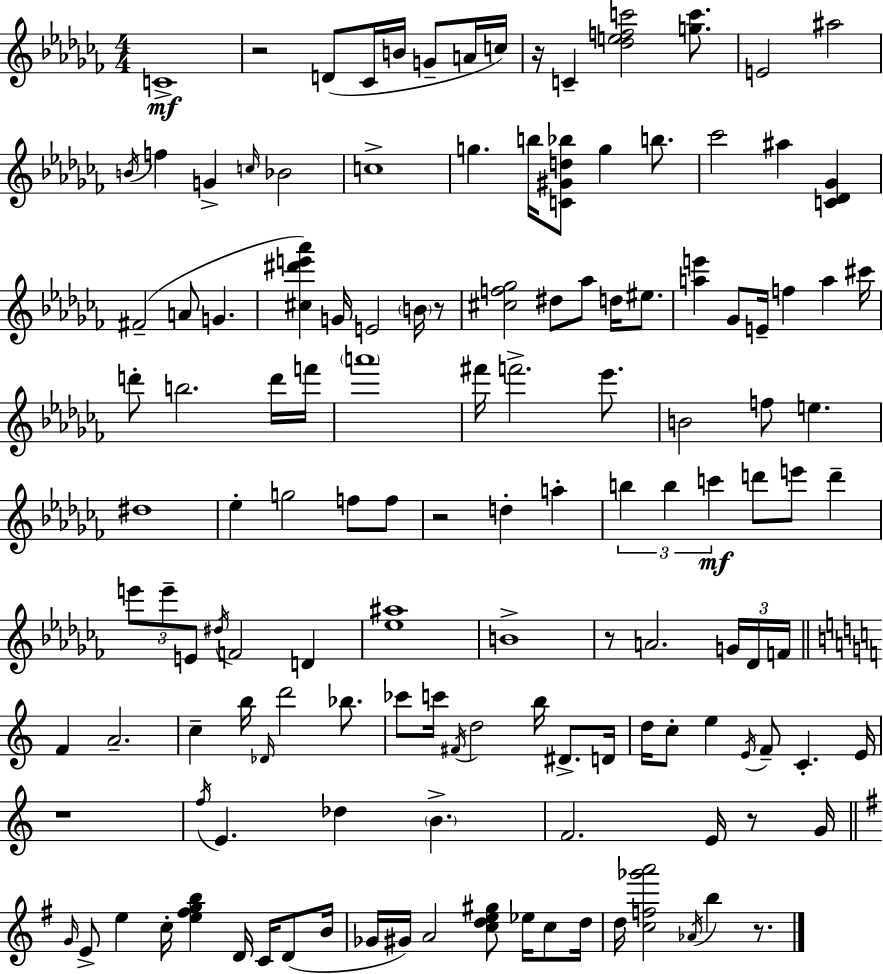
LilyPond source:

{
  \clef treble
  \numericTimeSignature
  \time 4/4
  \key aes \minor
  c'1->\mf | r2 d'8( ces'16 b'16 g'8-- a'16 c''16) | r16 c'4-- <des'' e'' f'' c'''>2 <g'' c'''>8. | e'2 ais''2 | \break \acciaccatura { b'16 } f''4 g'4-> \grace { c''16 } bes'2 | c''1-> | g''4. b''16 <c' gis' d'' bes''>8 g''4 b''8. | ces'''2 ais''4 <c' des' ges'>4 | \break fis'2--( a'8 g'4. | <cis'' dis''' e''' aes'''>4) g'16 e'2 \parenthesize b'16 r8 | <cis'' f'' ges''>2 dis''8 aes''8 d''16 eis''8. | <a'' e'''>4 ges'8 e'16-- f''4 a''4 cis'''16 | \break d'''8-. b''2. d'''16 f'''16 | \parenthesize a'''1 | fis'''16 f'''2.-> ees'''8. | b'2 f''8 e''4. | \break dis''1 | ees''4-. g''2 f''8 f''8 | r2 d''4-. a''4-. | \tuplet 3/2 { b''4 b''4 c'''4\mf } d'''8 e'''8 d'''4-- | \break \tuplet 3/2 { e'''8 e'''8-- e'8 } \acciaccatura { dis''16 } f'2 d'4 | <ees'' ais''>1 | b'1-> | r8 a'2. \tuplet 3/2 { g'16 des'16 f'16 } | \break \bar "||" \break \key a \minor f'4 a'2.-- | c''4-- b''16 \grace { des'16 } d'''2 bes''8. | ces'''8 c'''16 \acciaccatura { fis'16 } d''2 b''16 dis'8.-> d'16 | d''16 c''8-. e''4 \acciaccatura { e'16 } f'8-- c'4.-. e'16 | \break r1 | \acciaccatura { f''16 } e'4. des''4 \parenthesize b'4.-> | f'2. e'16 r8 g'16 | \bar "||" \break \key g \major \grace { g'16 } e'8-> e''4 c''16-. <e'' fis'' g'' b''>4 d'16 c'16 d'8( b'16 | ges'16 gis'16) a'2 <c'' d'' e'' gis''>8 ees''16 c''8 d''16 | d''16 <c'' f'' ges''' a'''>2 \acciaccatura { aes'16 } b''4 r8. | \bar "|."
}